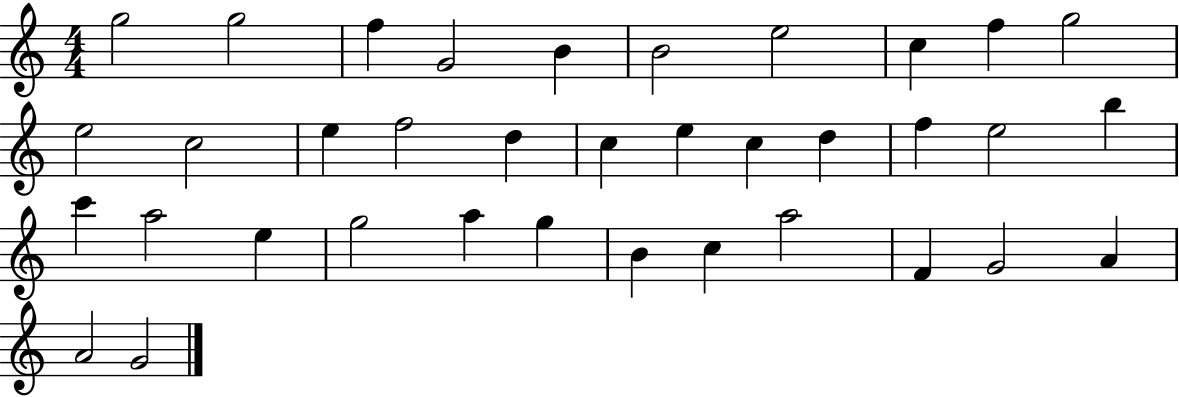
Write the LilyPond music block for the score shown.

{
  \clef treble
  \numericTimeSignature
  \time 4/4
  \key c \major
  g''2 g''2 | f''4 g'2 b'4 | b'2 e''2 | c''4 f''4 g''2 | \break e''2 c''2 | e''4 f''2 d''4 | c''4 e''4 c''4 d''4 | f''4 e''2 b''4 | \break c'''4 a''2 e''4 | g''2 a''4 g''4 | b'4 c''4 a''2 | f'4 g'2 a'4 | \break a'2 g'2 | \bar "|."
}